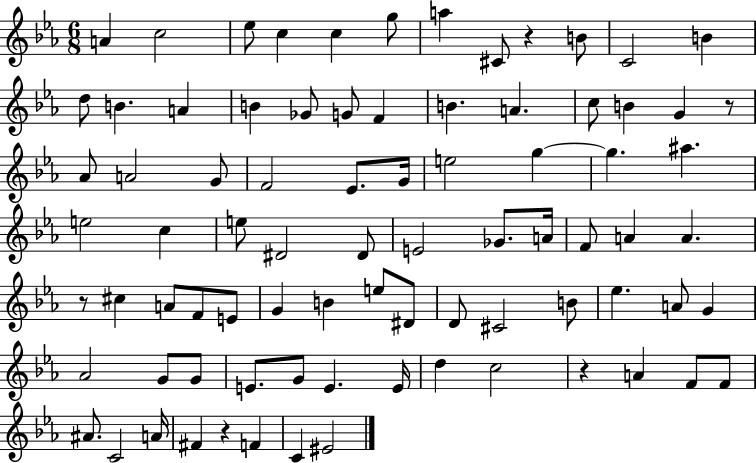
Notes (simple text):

A4/q C5/h Eb5/e C5/q C5/q G5/e A5/q C#4/e R/q B4/e C4/h B4/q D5/e B4/q. A4/q B4/q Gb4/e G4/e F4/q B4/q. A4/q. C5/e B4/q G4/q R/e Ab4/e A4/h G4/e F4/h Eb4/e. G4/s E5/h G5/q G5/q. A#5/q. E5/h C5/q E5/e D#4/h D#4/e E4/h Gb4/e. A4/s F4/e A4/q A4/q. R/e C#5/q A4/e F4/e E4/e G4/q B4/q E5/e D#4/e D4/e C#4/h B4/e Eb5/q. A4/e G4/q Ab4/h G4/e G4/e E4/e. G4/e E4/q. E4/s D5/q C5/h R/q A4/q F4/e F4/e A#4/e. C4/h A4/s F#4/q R/q F4/q C4/q E#4/h